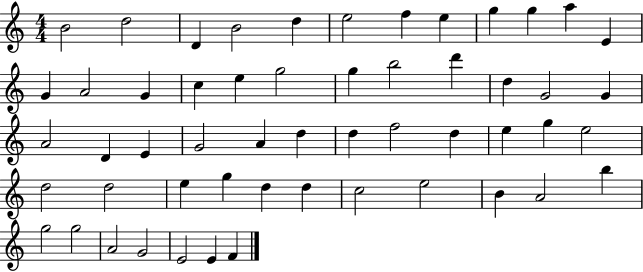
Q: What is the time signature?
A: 4/4